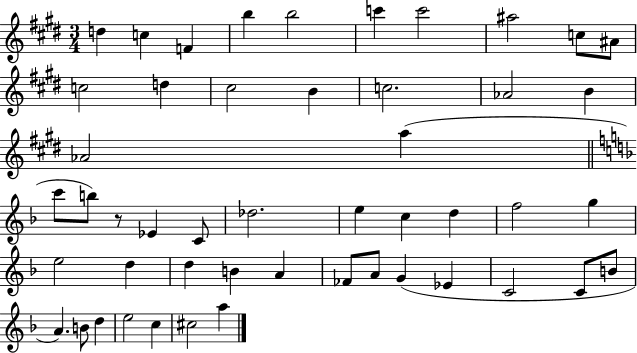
X:1
T:
M:3/4
L:1/8
K:E
=d2 =c2 =F2 | b2 b4 | =c'2 =c'4 | ^a4 =c ^A |
=c4 =d2 | c4 B2 | =c6 | _A4 B2 |
_A4 (=a2 ||
K:F
c' =b) z _E2 C | _d6 | e2 c2 d2 | f4 g2 |
e4 d2 | d2 =B2 A2 | _F A (G2 _E2 | C4 C =B |
A3) =B d2 | e4 c2 | ^c4 a2 |]